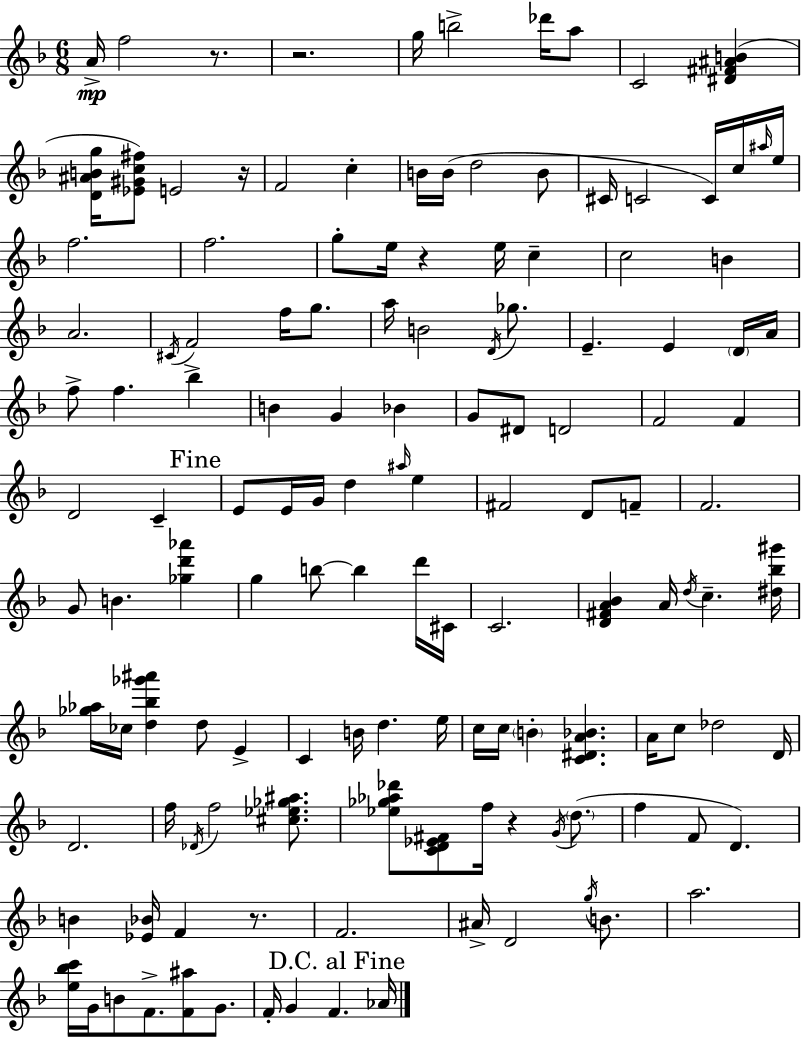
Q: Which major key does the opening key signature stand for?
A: F major